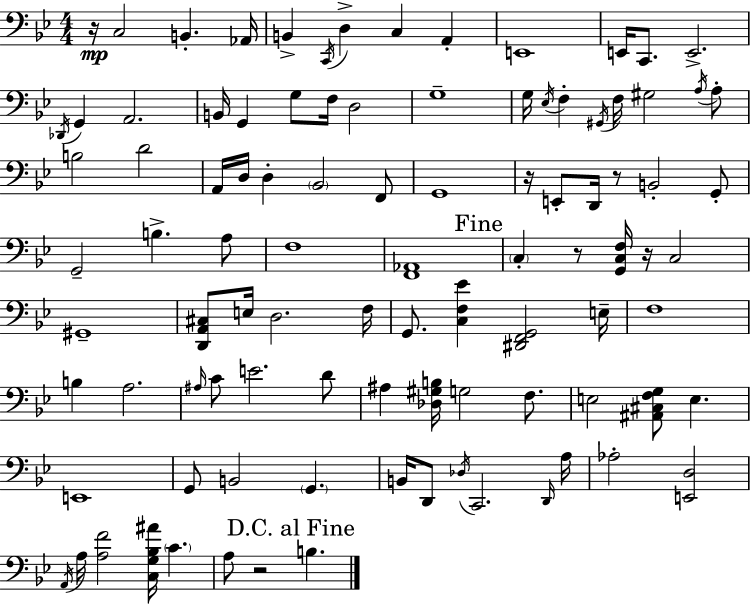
R/s C3/h B2/q. Ab2/s B2/q {C2/s} D3/q C3/q A2/q E2/w E2/s C2/e. E2/h. {Db2/s} G2/q A2/h. B2/s G2/q G3/e F3/s D3/h G3/w G3/s {Eb3/s} F3/q {G#2/s} F3/s G#3/h {A3/s} A3/e B3/h D4/h A2/s D3/s D3/q Bb2/h F2/e G2/w R/s E2/e D2/s R/e B2/h G2/e G2/h B3/q. A3/e F3/w [F2,Ab2]/w C3/q R/e [G2,C3,F3]/s R/s C3/h G#2/w [D2,A2,C#3]/e E3/s D3/h. F3/s G2/e. [C3,F3,Eb4]/q [D#2,F2,G2]/h E3/s F3/w B3/q A3/h. {A#3/s} C4/e E4/h. D4/e A#3/q [Db3,G#3,B3]/s G3/h F3/e. E3/h [A#2,C#3,F3,G3]/e E3/q. E2/w G2/e B2/h G2/q. B2/s D2/e {Db3/s} C2/h. {D2/s} A3/s Ab3/h [E2,D3]/h {A2/s} A3/s [A3,F4]/h [C3,G3,Bb3,A#4]/s C4/q. A3/e R/h B3/q.